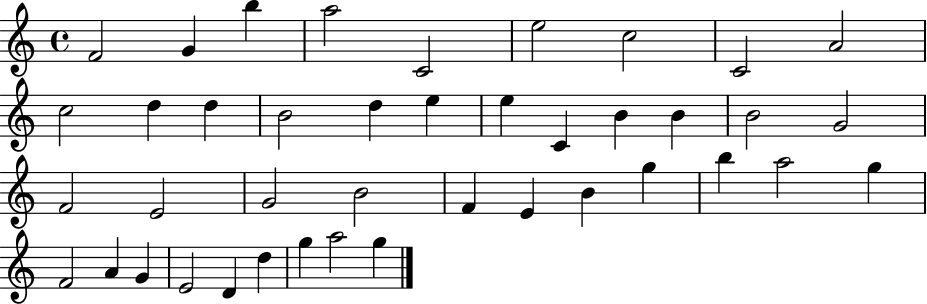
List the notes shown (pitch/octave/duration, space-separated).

F4/h G4/q B5/q A5/h C4/h E5/h C5/h C4/h A4/h C5/h D5/q D5/q B4/h D5/q E5/q E5/q C4/q B4/q B4/q B4/h G4/h F4/h E4/h G4/h B4/h F4/q E4/q B4/q G5/q B5/q A5/h G5/q F4/h A4/q G4/q E4/h D4/q D5/q G5/q A5/h G5/q